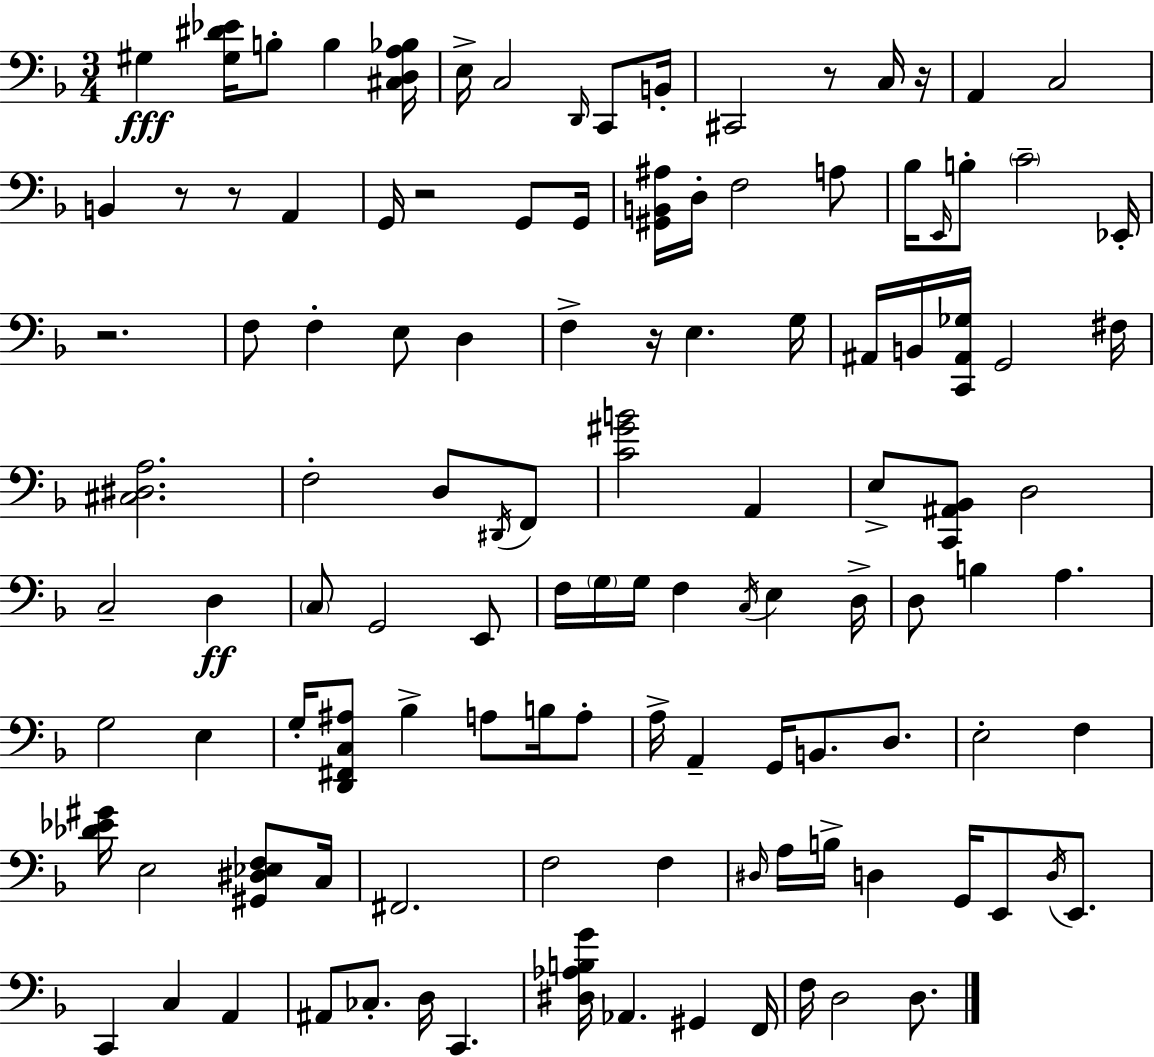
{
  \clef bass
  \numericTimeSignature
  \time 3/4
  \key d \minor
  gis4\fff <gis dis' ees'>16 b8-. b4 <cis d a bes>16 | e16-> c2 \grace { d,16 } c,8 b,16-. | cis,2 r8 c16 r16 | a,4 c2 | \break b,4 r8 r8 a,4 | g,16 r2 g,8 g,16 | <gis, b, ais>16 d16-. f2 a8 | bes16 \grace { e,16 } b8-. \parenthesize c'2-- ees,16-. | \break r2. | f8 f4-. e8 d4 | f4-> r16 e4. g16 | ais,16 b,16 <c, ais, ges>16 g,2 fis16 | \break <cis dis a>2. | f2-. d8 \acciaccatura { dis,16 } f,8 | <c' gis' b'>2 a,4 | e8-> <c, ais, bes,>8 d2 | \break c2-- d4\ff | \parenthesize c8 g,2 e,8 | f16 \parenthesize g16 g16 f4 \acciaccatura { c16 } e4 d16-> | d8 b4 a4. | \break g2 e4 | g16-. <d, fis, c ais>8 bes4-> a8 b16 a8-. | a16-> a,4-- g,16 b,8. d8. | e2-. f4 | \break <des' ees' gis'>16 e2 <gis, dis ees f>8 c16 | fis,2. | f2 f4 | \grace { dis16 } a16 b16-> d4 g,16 e,8 \acciaccatura { d16 } e,8. | \break c,4 c4 a,4 | ais,8 ces8.-. d16 c,4. | <dis aes b g'>16 aes,4. gis,4 f,16 | f16 d2 d8. | \break \bar "|."
}